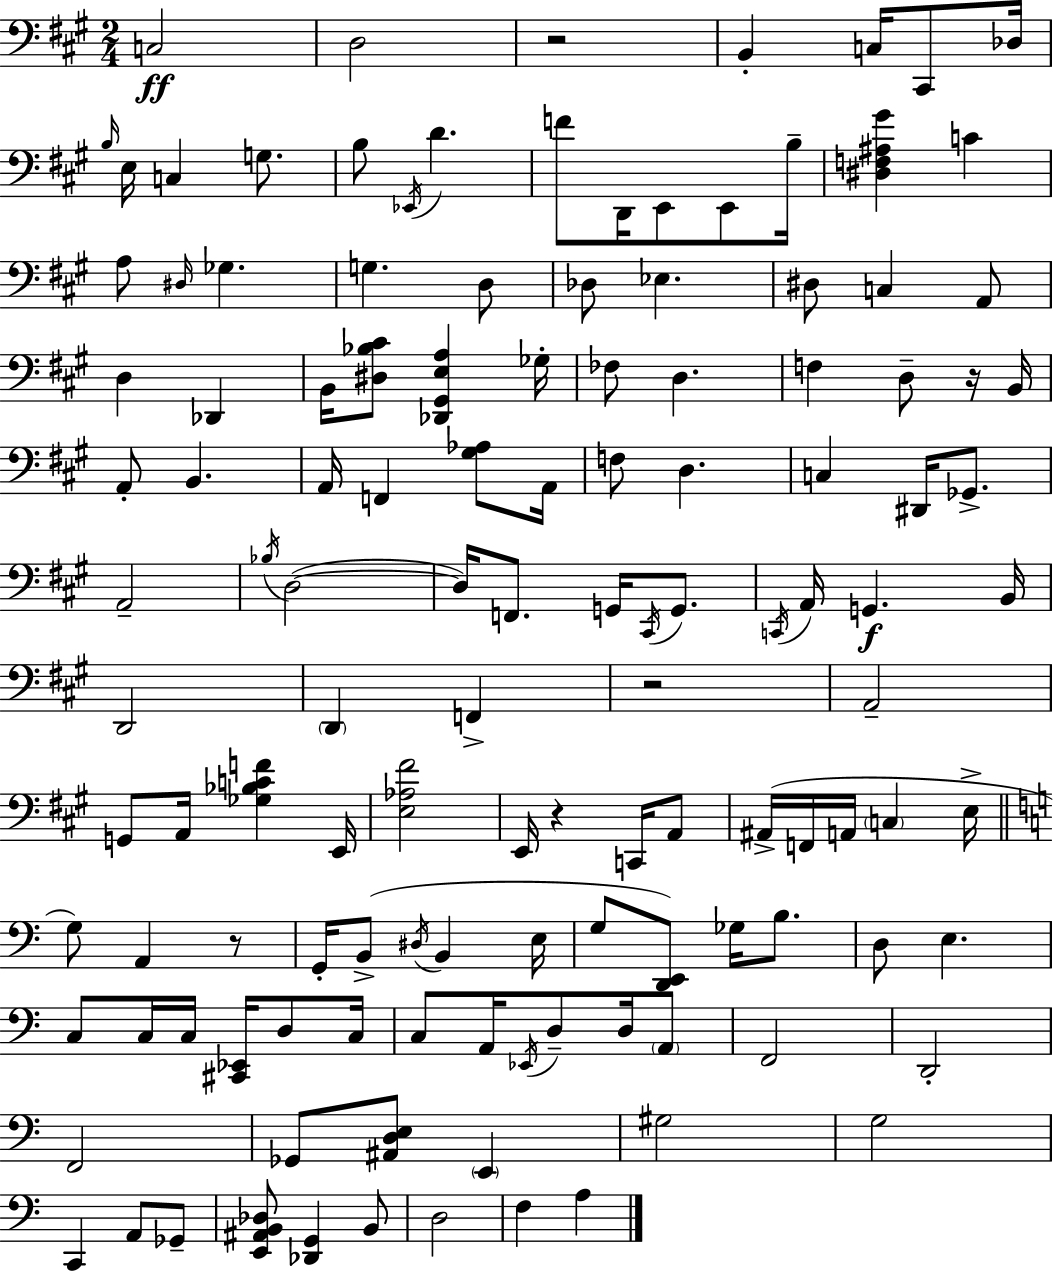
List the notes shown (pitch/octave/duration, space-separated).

C3/h D3/h R/h B2/q C3/s C#2/e Db3/s {B3/s} E3/s C3/q G3/e. B3/e {Eb2/s} D4/q. F4/e D2/s E2/e E2/e B3/s [D#3,F3,A#3,G#4]/q C4/q A3/e {D#3/s} Gb3/q. G3/q. D3/e Db3/e Eb3/q. D#3/e C3/q A2/e D3/q Db2/q B2/s [D#3,Bb3,C#4]/e [Db2,G#2,E3,A3]/q Gb3/s Fb3/e D3/q. F3/q D3/e R/s B2/s A2/e B2/q. A2/s F2/q [G#3,Ab3]/e A2/s F3/e D3/q. C3/q D#2/s Gb2/e. A2/h {Bb3/s} D3/h D3/s F2/e. G2/s {C#2/s} G2/e. {C2/s} A2/s G2/q. B2/s D2/h D2/q F2/q R/h A2/h G2/e A2/s [Gb3,Bb3,C4,F4]/q E2/s [E3,Ab3,F#4]/h E2/s R/q C2/s A2/e A#2/s F2/s A2/s C3/q E3/s G3/e A2/q R/e G2/s B2/e {D#3/s} B2/q E3/s G3/e [D2,E2]/e Gb3/s B3/e. D3/e E3/q. C3/e C3/s C3/s [C#2,Eb2]/s D3/e C3/s C3/e A2/s {Eb2/s} D3/e D3/s A2/e F2/h D2/h F2/h Gb2/e [A#2,D3,E3]/e E2/q G#3/h G3/h C2/q A2/e Gb2/e [E2,A#2,B2,Db3]/e [Db2,G2]/q B2/e D3/h F3/q A3/q